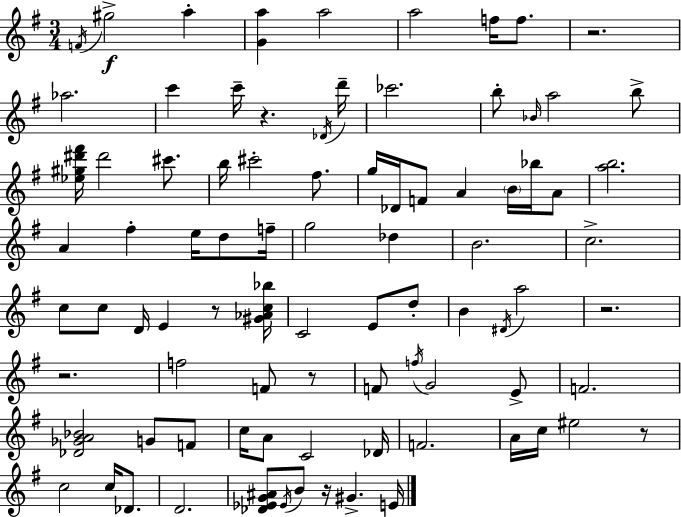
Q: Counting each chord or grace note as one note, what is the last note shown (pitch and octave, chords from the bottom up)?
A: E4